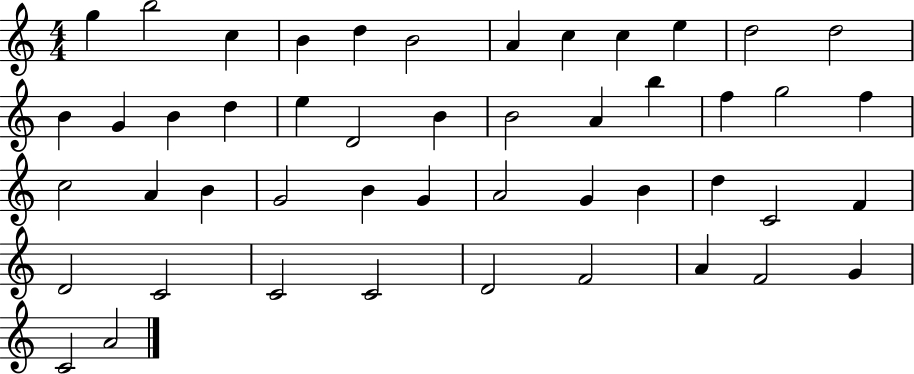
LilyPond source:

{
  \clef treble
  \numericTimeSignature
  \time 4/4
  \key c \major
  g''4 b''2 c''4 | b'4 d''4 b'2 | a'4 c''4 c''4 e''4 | d''2 d''2 | \break b'4 g'4 b'4 d''4 | e''4 d'2 b'4 | b'2 a'4 b''4 | f''4 g''2 f''4 | \break c''2 a'4 b'4 | g'2 b'4 g'4 | a'2 g'4 b'4 | d''4 c'2 f'4 | \break d'2 c'2 | c'2 c'2 | d'2 f'2 | a'4 f'2 g'4 | \break c'2 a'2 | \bar "|."
}